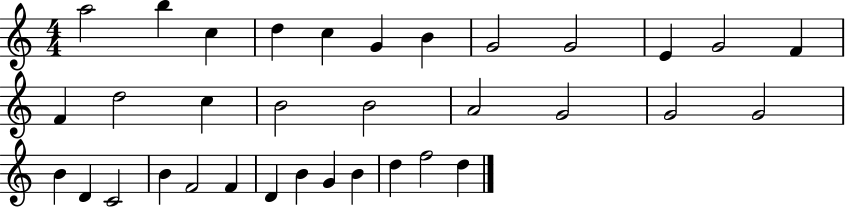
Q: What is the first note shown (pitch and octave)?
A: A5